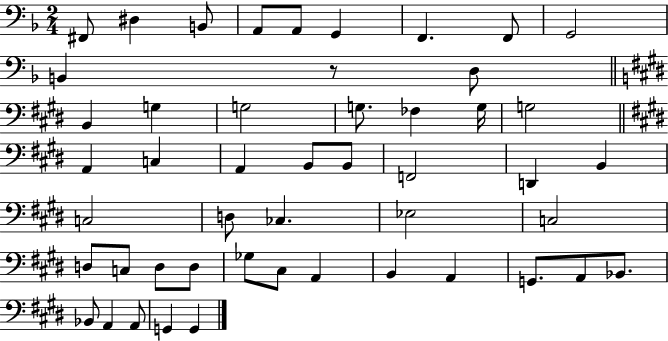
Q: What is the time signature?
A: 2/4